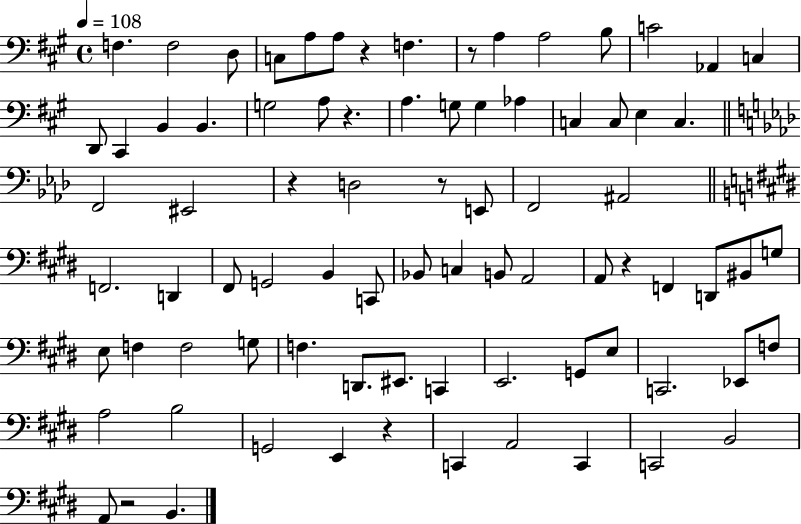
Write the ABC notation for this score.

X:1
T:
M:C
L:1/8
Q:1/4=108
K:A clef=bass
=F,3 =F,4 D, | =C, A, A, z2 =F,3 | z A,2 A,4 B, | =C4 _A,,2 =C,2 |
D,, C,,2 B,,2 B,,3 | =G,4 A, z3 | A,3 =G, =G,2 _A,2 | =C,2 =C, E,2 =C,3 ||
K:Ab clef=bass
F,,4 ^E,,4 | z2 =D,4 z =E,, | F,,4 ^A,,4 ||
K:E clef=bass
=F,,6 =D,,2 | F,, =G,,4 B,,2 =C,, | _B,, =C,2 =B,, A,,4 | A,, z2 =F,,2 =D,, ^B,, =G, |
E, =F,2 =F,4 =G, | =F,3 =D,,3/2 ^E,,3/2 =C,,2 | E,,6 =G,, E, | =C,,6 _E,, =F, |
A,4 B,4 | =G,,4 E,,2 z2 | =C,,2 A,,4 =C,,2 | =C,,4 B,,4 |
A,, z4 B,,3 |]